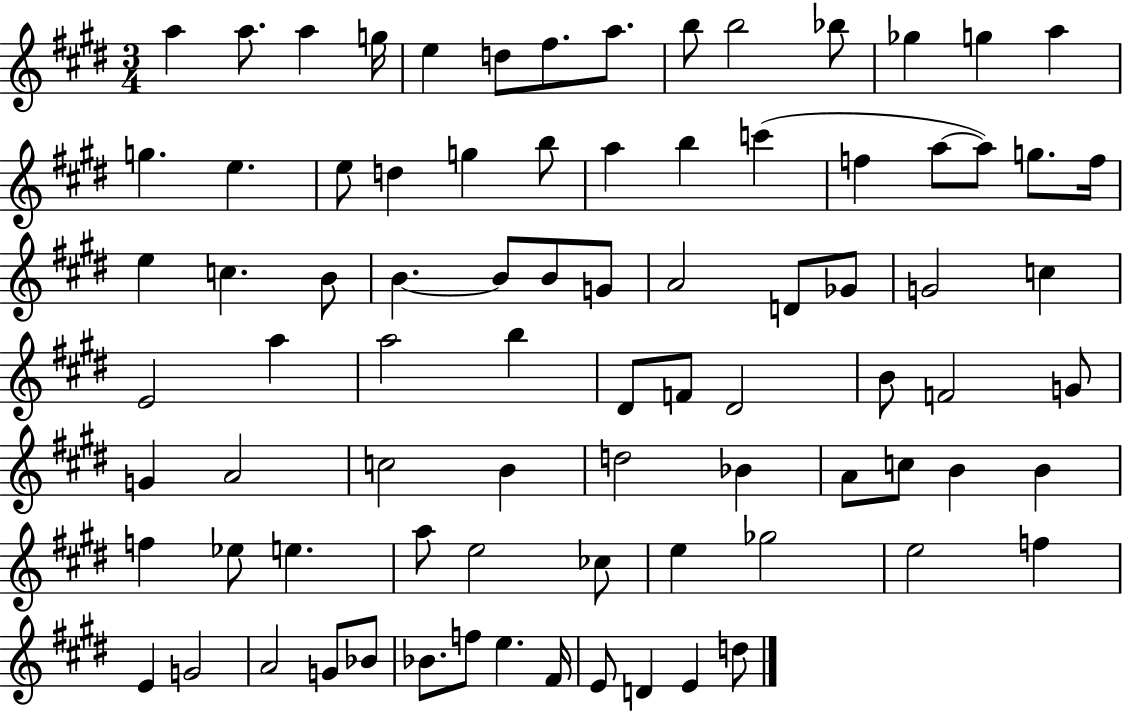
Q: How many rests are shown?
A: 0